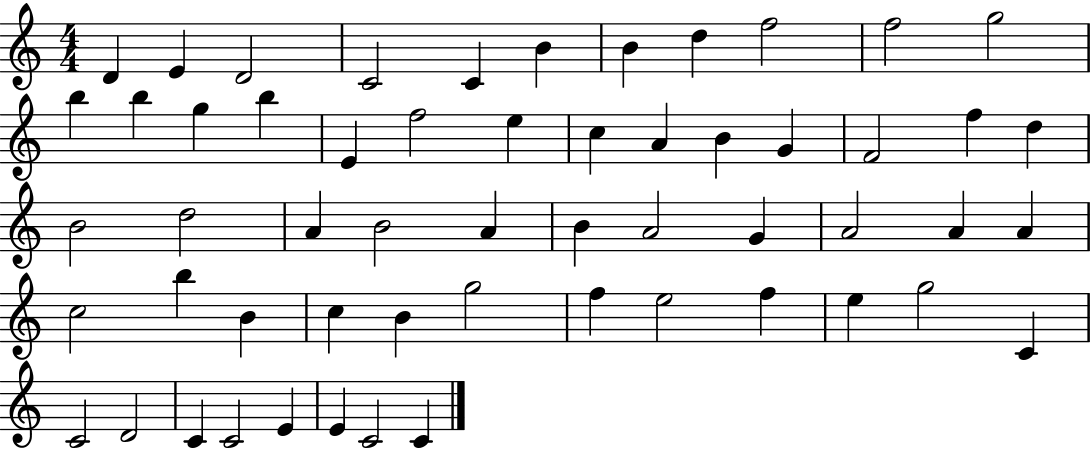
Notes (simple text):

D4/q E4/q D4/h C4/h C4/q B4/q B4/q D5/q F5/h F5/h G5/h B5/q B5/q G5/q B5/q E4/q F5/h E5/q C5/q A4/q B4/q G4/q F4/h F5/q D5/q B4/h D5/h A4/q B4/h A4/q B4/q A4/h G4/q A4/h A4/q A4/q C5/h B5/q B4/q C5/q B4/q G5/h F5/q E5/h F5/q E5/q G5/h C4/q C4/h D4/h C4/q C4/h E4/q E4/q C4/h C4/q